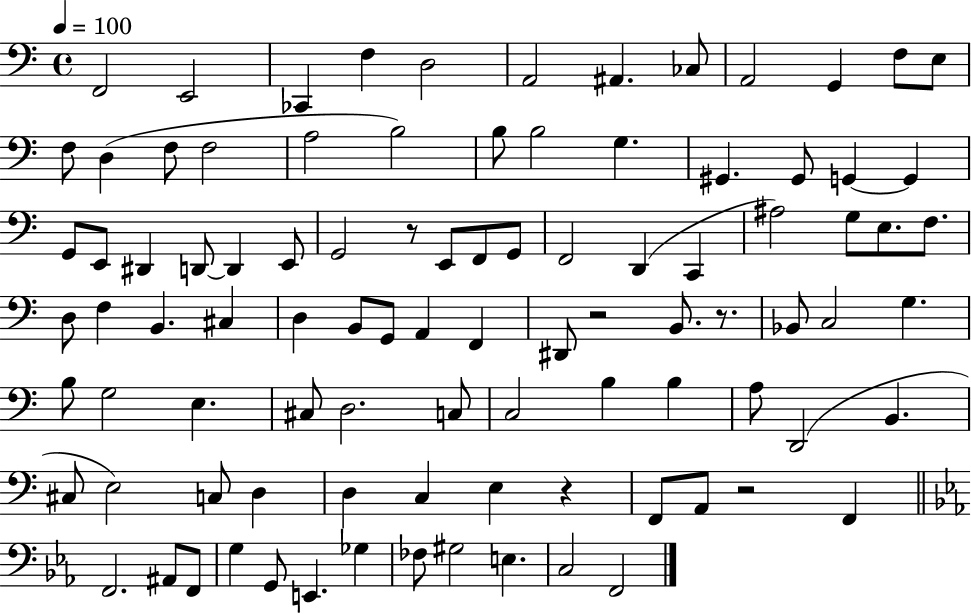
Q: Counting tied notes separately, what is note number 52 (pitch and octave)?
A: D#2